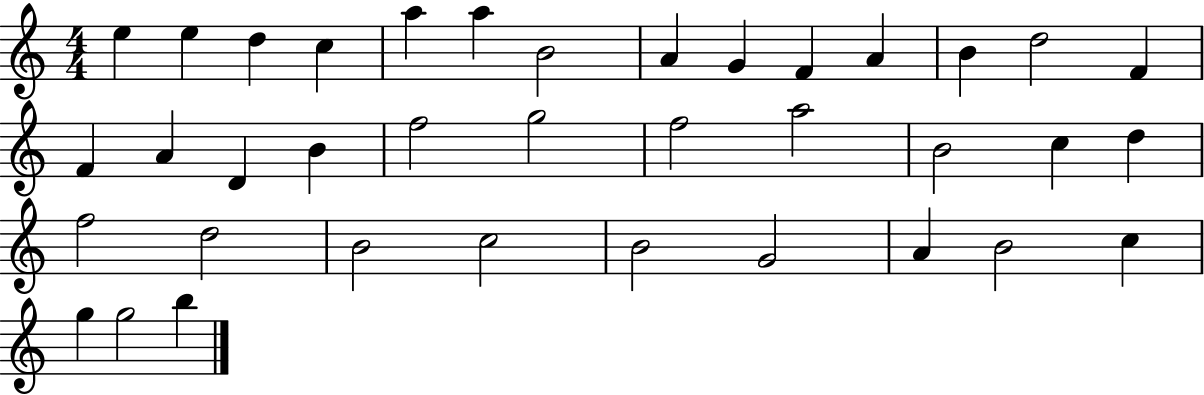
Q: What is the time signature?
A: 4/4